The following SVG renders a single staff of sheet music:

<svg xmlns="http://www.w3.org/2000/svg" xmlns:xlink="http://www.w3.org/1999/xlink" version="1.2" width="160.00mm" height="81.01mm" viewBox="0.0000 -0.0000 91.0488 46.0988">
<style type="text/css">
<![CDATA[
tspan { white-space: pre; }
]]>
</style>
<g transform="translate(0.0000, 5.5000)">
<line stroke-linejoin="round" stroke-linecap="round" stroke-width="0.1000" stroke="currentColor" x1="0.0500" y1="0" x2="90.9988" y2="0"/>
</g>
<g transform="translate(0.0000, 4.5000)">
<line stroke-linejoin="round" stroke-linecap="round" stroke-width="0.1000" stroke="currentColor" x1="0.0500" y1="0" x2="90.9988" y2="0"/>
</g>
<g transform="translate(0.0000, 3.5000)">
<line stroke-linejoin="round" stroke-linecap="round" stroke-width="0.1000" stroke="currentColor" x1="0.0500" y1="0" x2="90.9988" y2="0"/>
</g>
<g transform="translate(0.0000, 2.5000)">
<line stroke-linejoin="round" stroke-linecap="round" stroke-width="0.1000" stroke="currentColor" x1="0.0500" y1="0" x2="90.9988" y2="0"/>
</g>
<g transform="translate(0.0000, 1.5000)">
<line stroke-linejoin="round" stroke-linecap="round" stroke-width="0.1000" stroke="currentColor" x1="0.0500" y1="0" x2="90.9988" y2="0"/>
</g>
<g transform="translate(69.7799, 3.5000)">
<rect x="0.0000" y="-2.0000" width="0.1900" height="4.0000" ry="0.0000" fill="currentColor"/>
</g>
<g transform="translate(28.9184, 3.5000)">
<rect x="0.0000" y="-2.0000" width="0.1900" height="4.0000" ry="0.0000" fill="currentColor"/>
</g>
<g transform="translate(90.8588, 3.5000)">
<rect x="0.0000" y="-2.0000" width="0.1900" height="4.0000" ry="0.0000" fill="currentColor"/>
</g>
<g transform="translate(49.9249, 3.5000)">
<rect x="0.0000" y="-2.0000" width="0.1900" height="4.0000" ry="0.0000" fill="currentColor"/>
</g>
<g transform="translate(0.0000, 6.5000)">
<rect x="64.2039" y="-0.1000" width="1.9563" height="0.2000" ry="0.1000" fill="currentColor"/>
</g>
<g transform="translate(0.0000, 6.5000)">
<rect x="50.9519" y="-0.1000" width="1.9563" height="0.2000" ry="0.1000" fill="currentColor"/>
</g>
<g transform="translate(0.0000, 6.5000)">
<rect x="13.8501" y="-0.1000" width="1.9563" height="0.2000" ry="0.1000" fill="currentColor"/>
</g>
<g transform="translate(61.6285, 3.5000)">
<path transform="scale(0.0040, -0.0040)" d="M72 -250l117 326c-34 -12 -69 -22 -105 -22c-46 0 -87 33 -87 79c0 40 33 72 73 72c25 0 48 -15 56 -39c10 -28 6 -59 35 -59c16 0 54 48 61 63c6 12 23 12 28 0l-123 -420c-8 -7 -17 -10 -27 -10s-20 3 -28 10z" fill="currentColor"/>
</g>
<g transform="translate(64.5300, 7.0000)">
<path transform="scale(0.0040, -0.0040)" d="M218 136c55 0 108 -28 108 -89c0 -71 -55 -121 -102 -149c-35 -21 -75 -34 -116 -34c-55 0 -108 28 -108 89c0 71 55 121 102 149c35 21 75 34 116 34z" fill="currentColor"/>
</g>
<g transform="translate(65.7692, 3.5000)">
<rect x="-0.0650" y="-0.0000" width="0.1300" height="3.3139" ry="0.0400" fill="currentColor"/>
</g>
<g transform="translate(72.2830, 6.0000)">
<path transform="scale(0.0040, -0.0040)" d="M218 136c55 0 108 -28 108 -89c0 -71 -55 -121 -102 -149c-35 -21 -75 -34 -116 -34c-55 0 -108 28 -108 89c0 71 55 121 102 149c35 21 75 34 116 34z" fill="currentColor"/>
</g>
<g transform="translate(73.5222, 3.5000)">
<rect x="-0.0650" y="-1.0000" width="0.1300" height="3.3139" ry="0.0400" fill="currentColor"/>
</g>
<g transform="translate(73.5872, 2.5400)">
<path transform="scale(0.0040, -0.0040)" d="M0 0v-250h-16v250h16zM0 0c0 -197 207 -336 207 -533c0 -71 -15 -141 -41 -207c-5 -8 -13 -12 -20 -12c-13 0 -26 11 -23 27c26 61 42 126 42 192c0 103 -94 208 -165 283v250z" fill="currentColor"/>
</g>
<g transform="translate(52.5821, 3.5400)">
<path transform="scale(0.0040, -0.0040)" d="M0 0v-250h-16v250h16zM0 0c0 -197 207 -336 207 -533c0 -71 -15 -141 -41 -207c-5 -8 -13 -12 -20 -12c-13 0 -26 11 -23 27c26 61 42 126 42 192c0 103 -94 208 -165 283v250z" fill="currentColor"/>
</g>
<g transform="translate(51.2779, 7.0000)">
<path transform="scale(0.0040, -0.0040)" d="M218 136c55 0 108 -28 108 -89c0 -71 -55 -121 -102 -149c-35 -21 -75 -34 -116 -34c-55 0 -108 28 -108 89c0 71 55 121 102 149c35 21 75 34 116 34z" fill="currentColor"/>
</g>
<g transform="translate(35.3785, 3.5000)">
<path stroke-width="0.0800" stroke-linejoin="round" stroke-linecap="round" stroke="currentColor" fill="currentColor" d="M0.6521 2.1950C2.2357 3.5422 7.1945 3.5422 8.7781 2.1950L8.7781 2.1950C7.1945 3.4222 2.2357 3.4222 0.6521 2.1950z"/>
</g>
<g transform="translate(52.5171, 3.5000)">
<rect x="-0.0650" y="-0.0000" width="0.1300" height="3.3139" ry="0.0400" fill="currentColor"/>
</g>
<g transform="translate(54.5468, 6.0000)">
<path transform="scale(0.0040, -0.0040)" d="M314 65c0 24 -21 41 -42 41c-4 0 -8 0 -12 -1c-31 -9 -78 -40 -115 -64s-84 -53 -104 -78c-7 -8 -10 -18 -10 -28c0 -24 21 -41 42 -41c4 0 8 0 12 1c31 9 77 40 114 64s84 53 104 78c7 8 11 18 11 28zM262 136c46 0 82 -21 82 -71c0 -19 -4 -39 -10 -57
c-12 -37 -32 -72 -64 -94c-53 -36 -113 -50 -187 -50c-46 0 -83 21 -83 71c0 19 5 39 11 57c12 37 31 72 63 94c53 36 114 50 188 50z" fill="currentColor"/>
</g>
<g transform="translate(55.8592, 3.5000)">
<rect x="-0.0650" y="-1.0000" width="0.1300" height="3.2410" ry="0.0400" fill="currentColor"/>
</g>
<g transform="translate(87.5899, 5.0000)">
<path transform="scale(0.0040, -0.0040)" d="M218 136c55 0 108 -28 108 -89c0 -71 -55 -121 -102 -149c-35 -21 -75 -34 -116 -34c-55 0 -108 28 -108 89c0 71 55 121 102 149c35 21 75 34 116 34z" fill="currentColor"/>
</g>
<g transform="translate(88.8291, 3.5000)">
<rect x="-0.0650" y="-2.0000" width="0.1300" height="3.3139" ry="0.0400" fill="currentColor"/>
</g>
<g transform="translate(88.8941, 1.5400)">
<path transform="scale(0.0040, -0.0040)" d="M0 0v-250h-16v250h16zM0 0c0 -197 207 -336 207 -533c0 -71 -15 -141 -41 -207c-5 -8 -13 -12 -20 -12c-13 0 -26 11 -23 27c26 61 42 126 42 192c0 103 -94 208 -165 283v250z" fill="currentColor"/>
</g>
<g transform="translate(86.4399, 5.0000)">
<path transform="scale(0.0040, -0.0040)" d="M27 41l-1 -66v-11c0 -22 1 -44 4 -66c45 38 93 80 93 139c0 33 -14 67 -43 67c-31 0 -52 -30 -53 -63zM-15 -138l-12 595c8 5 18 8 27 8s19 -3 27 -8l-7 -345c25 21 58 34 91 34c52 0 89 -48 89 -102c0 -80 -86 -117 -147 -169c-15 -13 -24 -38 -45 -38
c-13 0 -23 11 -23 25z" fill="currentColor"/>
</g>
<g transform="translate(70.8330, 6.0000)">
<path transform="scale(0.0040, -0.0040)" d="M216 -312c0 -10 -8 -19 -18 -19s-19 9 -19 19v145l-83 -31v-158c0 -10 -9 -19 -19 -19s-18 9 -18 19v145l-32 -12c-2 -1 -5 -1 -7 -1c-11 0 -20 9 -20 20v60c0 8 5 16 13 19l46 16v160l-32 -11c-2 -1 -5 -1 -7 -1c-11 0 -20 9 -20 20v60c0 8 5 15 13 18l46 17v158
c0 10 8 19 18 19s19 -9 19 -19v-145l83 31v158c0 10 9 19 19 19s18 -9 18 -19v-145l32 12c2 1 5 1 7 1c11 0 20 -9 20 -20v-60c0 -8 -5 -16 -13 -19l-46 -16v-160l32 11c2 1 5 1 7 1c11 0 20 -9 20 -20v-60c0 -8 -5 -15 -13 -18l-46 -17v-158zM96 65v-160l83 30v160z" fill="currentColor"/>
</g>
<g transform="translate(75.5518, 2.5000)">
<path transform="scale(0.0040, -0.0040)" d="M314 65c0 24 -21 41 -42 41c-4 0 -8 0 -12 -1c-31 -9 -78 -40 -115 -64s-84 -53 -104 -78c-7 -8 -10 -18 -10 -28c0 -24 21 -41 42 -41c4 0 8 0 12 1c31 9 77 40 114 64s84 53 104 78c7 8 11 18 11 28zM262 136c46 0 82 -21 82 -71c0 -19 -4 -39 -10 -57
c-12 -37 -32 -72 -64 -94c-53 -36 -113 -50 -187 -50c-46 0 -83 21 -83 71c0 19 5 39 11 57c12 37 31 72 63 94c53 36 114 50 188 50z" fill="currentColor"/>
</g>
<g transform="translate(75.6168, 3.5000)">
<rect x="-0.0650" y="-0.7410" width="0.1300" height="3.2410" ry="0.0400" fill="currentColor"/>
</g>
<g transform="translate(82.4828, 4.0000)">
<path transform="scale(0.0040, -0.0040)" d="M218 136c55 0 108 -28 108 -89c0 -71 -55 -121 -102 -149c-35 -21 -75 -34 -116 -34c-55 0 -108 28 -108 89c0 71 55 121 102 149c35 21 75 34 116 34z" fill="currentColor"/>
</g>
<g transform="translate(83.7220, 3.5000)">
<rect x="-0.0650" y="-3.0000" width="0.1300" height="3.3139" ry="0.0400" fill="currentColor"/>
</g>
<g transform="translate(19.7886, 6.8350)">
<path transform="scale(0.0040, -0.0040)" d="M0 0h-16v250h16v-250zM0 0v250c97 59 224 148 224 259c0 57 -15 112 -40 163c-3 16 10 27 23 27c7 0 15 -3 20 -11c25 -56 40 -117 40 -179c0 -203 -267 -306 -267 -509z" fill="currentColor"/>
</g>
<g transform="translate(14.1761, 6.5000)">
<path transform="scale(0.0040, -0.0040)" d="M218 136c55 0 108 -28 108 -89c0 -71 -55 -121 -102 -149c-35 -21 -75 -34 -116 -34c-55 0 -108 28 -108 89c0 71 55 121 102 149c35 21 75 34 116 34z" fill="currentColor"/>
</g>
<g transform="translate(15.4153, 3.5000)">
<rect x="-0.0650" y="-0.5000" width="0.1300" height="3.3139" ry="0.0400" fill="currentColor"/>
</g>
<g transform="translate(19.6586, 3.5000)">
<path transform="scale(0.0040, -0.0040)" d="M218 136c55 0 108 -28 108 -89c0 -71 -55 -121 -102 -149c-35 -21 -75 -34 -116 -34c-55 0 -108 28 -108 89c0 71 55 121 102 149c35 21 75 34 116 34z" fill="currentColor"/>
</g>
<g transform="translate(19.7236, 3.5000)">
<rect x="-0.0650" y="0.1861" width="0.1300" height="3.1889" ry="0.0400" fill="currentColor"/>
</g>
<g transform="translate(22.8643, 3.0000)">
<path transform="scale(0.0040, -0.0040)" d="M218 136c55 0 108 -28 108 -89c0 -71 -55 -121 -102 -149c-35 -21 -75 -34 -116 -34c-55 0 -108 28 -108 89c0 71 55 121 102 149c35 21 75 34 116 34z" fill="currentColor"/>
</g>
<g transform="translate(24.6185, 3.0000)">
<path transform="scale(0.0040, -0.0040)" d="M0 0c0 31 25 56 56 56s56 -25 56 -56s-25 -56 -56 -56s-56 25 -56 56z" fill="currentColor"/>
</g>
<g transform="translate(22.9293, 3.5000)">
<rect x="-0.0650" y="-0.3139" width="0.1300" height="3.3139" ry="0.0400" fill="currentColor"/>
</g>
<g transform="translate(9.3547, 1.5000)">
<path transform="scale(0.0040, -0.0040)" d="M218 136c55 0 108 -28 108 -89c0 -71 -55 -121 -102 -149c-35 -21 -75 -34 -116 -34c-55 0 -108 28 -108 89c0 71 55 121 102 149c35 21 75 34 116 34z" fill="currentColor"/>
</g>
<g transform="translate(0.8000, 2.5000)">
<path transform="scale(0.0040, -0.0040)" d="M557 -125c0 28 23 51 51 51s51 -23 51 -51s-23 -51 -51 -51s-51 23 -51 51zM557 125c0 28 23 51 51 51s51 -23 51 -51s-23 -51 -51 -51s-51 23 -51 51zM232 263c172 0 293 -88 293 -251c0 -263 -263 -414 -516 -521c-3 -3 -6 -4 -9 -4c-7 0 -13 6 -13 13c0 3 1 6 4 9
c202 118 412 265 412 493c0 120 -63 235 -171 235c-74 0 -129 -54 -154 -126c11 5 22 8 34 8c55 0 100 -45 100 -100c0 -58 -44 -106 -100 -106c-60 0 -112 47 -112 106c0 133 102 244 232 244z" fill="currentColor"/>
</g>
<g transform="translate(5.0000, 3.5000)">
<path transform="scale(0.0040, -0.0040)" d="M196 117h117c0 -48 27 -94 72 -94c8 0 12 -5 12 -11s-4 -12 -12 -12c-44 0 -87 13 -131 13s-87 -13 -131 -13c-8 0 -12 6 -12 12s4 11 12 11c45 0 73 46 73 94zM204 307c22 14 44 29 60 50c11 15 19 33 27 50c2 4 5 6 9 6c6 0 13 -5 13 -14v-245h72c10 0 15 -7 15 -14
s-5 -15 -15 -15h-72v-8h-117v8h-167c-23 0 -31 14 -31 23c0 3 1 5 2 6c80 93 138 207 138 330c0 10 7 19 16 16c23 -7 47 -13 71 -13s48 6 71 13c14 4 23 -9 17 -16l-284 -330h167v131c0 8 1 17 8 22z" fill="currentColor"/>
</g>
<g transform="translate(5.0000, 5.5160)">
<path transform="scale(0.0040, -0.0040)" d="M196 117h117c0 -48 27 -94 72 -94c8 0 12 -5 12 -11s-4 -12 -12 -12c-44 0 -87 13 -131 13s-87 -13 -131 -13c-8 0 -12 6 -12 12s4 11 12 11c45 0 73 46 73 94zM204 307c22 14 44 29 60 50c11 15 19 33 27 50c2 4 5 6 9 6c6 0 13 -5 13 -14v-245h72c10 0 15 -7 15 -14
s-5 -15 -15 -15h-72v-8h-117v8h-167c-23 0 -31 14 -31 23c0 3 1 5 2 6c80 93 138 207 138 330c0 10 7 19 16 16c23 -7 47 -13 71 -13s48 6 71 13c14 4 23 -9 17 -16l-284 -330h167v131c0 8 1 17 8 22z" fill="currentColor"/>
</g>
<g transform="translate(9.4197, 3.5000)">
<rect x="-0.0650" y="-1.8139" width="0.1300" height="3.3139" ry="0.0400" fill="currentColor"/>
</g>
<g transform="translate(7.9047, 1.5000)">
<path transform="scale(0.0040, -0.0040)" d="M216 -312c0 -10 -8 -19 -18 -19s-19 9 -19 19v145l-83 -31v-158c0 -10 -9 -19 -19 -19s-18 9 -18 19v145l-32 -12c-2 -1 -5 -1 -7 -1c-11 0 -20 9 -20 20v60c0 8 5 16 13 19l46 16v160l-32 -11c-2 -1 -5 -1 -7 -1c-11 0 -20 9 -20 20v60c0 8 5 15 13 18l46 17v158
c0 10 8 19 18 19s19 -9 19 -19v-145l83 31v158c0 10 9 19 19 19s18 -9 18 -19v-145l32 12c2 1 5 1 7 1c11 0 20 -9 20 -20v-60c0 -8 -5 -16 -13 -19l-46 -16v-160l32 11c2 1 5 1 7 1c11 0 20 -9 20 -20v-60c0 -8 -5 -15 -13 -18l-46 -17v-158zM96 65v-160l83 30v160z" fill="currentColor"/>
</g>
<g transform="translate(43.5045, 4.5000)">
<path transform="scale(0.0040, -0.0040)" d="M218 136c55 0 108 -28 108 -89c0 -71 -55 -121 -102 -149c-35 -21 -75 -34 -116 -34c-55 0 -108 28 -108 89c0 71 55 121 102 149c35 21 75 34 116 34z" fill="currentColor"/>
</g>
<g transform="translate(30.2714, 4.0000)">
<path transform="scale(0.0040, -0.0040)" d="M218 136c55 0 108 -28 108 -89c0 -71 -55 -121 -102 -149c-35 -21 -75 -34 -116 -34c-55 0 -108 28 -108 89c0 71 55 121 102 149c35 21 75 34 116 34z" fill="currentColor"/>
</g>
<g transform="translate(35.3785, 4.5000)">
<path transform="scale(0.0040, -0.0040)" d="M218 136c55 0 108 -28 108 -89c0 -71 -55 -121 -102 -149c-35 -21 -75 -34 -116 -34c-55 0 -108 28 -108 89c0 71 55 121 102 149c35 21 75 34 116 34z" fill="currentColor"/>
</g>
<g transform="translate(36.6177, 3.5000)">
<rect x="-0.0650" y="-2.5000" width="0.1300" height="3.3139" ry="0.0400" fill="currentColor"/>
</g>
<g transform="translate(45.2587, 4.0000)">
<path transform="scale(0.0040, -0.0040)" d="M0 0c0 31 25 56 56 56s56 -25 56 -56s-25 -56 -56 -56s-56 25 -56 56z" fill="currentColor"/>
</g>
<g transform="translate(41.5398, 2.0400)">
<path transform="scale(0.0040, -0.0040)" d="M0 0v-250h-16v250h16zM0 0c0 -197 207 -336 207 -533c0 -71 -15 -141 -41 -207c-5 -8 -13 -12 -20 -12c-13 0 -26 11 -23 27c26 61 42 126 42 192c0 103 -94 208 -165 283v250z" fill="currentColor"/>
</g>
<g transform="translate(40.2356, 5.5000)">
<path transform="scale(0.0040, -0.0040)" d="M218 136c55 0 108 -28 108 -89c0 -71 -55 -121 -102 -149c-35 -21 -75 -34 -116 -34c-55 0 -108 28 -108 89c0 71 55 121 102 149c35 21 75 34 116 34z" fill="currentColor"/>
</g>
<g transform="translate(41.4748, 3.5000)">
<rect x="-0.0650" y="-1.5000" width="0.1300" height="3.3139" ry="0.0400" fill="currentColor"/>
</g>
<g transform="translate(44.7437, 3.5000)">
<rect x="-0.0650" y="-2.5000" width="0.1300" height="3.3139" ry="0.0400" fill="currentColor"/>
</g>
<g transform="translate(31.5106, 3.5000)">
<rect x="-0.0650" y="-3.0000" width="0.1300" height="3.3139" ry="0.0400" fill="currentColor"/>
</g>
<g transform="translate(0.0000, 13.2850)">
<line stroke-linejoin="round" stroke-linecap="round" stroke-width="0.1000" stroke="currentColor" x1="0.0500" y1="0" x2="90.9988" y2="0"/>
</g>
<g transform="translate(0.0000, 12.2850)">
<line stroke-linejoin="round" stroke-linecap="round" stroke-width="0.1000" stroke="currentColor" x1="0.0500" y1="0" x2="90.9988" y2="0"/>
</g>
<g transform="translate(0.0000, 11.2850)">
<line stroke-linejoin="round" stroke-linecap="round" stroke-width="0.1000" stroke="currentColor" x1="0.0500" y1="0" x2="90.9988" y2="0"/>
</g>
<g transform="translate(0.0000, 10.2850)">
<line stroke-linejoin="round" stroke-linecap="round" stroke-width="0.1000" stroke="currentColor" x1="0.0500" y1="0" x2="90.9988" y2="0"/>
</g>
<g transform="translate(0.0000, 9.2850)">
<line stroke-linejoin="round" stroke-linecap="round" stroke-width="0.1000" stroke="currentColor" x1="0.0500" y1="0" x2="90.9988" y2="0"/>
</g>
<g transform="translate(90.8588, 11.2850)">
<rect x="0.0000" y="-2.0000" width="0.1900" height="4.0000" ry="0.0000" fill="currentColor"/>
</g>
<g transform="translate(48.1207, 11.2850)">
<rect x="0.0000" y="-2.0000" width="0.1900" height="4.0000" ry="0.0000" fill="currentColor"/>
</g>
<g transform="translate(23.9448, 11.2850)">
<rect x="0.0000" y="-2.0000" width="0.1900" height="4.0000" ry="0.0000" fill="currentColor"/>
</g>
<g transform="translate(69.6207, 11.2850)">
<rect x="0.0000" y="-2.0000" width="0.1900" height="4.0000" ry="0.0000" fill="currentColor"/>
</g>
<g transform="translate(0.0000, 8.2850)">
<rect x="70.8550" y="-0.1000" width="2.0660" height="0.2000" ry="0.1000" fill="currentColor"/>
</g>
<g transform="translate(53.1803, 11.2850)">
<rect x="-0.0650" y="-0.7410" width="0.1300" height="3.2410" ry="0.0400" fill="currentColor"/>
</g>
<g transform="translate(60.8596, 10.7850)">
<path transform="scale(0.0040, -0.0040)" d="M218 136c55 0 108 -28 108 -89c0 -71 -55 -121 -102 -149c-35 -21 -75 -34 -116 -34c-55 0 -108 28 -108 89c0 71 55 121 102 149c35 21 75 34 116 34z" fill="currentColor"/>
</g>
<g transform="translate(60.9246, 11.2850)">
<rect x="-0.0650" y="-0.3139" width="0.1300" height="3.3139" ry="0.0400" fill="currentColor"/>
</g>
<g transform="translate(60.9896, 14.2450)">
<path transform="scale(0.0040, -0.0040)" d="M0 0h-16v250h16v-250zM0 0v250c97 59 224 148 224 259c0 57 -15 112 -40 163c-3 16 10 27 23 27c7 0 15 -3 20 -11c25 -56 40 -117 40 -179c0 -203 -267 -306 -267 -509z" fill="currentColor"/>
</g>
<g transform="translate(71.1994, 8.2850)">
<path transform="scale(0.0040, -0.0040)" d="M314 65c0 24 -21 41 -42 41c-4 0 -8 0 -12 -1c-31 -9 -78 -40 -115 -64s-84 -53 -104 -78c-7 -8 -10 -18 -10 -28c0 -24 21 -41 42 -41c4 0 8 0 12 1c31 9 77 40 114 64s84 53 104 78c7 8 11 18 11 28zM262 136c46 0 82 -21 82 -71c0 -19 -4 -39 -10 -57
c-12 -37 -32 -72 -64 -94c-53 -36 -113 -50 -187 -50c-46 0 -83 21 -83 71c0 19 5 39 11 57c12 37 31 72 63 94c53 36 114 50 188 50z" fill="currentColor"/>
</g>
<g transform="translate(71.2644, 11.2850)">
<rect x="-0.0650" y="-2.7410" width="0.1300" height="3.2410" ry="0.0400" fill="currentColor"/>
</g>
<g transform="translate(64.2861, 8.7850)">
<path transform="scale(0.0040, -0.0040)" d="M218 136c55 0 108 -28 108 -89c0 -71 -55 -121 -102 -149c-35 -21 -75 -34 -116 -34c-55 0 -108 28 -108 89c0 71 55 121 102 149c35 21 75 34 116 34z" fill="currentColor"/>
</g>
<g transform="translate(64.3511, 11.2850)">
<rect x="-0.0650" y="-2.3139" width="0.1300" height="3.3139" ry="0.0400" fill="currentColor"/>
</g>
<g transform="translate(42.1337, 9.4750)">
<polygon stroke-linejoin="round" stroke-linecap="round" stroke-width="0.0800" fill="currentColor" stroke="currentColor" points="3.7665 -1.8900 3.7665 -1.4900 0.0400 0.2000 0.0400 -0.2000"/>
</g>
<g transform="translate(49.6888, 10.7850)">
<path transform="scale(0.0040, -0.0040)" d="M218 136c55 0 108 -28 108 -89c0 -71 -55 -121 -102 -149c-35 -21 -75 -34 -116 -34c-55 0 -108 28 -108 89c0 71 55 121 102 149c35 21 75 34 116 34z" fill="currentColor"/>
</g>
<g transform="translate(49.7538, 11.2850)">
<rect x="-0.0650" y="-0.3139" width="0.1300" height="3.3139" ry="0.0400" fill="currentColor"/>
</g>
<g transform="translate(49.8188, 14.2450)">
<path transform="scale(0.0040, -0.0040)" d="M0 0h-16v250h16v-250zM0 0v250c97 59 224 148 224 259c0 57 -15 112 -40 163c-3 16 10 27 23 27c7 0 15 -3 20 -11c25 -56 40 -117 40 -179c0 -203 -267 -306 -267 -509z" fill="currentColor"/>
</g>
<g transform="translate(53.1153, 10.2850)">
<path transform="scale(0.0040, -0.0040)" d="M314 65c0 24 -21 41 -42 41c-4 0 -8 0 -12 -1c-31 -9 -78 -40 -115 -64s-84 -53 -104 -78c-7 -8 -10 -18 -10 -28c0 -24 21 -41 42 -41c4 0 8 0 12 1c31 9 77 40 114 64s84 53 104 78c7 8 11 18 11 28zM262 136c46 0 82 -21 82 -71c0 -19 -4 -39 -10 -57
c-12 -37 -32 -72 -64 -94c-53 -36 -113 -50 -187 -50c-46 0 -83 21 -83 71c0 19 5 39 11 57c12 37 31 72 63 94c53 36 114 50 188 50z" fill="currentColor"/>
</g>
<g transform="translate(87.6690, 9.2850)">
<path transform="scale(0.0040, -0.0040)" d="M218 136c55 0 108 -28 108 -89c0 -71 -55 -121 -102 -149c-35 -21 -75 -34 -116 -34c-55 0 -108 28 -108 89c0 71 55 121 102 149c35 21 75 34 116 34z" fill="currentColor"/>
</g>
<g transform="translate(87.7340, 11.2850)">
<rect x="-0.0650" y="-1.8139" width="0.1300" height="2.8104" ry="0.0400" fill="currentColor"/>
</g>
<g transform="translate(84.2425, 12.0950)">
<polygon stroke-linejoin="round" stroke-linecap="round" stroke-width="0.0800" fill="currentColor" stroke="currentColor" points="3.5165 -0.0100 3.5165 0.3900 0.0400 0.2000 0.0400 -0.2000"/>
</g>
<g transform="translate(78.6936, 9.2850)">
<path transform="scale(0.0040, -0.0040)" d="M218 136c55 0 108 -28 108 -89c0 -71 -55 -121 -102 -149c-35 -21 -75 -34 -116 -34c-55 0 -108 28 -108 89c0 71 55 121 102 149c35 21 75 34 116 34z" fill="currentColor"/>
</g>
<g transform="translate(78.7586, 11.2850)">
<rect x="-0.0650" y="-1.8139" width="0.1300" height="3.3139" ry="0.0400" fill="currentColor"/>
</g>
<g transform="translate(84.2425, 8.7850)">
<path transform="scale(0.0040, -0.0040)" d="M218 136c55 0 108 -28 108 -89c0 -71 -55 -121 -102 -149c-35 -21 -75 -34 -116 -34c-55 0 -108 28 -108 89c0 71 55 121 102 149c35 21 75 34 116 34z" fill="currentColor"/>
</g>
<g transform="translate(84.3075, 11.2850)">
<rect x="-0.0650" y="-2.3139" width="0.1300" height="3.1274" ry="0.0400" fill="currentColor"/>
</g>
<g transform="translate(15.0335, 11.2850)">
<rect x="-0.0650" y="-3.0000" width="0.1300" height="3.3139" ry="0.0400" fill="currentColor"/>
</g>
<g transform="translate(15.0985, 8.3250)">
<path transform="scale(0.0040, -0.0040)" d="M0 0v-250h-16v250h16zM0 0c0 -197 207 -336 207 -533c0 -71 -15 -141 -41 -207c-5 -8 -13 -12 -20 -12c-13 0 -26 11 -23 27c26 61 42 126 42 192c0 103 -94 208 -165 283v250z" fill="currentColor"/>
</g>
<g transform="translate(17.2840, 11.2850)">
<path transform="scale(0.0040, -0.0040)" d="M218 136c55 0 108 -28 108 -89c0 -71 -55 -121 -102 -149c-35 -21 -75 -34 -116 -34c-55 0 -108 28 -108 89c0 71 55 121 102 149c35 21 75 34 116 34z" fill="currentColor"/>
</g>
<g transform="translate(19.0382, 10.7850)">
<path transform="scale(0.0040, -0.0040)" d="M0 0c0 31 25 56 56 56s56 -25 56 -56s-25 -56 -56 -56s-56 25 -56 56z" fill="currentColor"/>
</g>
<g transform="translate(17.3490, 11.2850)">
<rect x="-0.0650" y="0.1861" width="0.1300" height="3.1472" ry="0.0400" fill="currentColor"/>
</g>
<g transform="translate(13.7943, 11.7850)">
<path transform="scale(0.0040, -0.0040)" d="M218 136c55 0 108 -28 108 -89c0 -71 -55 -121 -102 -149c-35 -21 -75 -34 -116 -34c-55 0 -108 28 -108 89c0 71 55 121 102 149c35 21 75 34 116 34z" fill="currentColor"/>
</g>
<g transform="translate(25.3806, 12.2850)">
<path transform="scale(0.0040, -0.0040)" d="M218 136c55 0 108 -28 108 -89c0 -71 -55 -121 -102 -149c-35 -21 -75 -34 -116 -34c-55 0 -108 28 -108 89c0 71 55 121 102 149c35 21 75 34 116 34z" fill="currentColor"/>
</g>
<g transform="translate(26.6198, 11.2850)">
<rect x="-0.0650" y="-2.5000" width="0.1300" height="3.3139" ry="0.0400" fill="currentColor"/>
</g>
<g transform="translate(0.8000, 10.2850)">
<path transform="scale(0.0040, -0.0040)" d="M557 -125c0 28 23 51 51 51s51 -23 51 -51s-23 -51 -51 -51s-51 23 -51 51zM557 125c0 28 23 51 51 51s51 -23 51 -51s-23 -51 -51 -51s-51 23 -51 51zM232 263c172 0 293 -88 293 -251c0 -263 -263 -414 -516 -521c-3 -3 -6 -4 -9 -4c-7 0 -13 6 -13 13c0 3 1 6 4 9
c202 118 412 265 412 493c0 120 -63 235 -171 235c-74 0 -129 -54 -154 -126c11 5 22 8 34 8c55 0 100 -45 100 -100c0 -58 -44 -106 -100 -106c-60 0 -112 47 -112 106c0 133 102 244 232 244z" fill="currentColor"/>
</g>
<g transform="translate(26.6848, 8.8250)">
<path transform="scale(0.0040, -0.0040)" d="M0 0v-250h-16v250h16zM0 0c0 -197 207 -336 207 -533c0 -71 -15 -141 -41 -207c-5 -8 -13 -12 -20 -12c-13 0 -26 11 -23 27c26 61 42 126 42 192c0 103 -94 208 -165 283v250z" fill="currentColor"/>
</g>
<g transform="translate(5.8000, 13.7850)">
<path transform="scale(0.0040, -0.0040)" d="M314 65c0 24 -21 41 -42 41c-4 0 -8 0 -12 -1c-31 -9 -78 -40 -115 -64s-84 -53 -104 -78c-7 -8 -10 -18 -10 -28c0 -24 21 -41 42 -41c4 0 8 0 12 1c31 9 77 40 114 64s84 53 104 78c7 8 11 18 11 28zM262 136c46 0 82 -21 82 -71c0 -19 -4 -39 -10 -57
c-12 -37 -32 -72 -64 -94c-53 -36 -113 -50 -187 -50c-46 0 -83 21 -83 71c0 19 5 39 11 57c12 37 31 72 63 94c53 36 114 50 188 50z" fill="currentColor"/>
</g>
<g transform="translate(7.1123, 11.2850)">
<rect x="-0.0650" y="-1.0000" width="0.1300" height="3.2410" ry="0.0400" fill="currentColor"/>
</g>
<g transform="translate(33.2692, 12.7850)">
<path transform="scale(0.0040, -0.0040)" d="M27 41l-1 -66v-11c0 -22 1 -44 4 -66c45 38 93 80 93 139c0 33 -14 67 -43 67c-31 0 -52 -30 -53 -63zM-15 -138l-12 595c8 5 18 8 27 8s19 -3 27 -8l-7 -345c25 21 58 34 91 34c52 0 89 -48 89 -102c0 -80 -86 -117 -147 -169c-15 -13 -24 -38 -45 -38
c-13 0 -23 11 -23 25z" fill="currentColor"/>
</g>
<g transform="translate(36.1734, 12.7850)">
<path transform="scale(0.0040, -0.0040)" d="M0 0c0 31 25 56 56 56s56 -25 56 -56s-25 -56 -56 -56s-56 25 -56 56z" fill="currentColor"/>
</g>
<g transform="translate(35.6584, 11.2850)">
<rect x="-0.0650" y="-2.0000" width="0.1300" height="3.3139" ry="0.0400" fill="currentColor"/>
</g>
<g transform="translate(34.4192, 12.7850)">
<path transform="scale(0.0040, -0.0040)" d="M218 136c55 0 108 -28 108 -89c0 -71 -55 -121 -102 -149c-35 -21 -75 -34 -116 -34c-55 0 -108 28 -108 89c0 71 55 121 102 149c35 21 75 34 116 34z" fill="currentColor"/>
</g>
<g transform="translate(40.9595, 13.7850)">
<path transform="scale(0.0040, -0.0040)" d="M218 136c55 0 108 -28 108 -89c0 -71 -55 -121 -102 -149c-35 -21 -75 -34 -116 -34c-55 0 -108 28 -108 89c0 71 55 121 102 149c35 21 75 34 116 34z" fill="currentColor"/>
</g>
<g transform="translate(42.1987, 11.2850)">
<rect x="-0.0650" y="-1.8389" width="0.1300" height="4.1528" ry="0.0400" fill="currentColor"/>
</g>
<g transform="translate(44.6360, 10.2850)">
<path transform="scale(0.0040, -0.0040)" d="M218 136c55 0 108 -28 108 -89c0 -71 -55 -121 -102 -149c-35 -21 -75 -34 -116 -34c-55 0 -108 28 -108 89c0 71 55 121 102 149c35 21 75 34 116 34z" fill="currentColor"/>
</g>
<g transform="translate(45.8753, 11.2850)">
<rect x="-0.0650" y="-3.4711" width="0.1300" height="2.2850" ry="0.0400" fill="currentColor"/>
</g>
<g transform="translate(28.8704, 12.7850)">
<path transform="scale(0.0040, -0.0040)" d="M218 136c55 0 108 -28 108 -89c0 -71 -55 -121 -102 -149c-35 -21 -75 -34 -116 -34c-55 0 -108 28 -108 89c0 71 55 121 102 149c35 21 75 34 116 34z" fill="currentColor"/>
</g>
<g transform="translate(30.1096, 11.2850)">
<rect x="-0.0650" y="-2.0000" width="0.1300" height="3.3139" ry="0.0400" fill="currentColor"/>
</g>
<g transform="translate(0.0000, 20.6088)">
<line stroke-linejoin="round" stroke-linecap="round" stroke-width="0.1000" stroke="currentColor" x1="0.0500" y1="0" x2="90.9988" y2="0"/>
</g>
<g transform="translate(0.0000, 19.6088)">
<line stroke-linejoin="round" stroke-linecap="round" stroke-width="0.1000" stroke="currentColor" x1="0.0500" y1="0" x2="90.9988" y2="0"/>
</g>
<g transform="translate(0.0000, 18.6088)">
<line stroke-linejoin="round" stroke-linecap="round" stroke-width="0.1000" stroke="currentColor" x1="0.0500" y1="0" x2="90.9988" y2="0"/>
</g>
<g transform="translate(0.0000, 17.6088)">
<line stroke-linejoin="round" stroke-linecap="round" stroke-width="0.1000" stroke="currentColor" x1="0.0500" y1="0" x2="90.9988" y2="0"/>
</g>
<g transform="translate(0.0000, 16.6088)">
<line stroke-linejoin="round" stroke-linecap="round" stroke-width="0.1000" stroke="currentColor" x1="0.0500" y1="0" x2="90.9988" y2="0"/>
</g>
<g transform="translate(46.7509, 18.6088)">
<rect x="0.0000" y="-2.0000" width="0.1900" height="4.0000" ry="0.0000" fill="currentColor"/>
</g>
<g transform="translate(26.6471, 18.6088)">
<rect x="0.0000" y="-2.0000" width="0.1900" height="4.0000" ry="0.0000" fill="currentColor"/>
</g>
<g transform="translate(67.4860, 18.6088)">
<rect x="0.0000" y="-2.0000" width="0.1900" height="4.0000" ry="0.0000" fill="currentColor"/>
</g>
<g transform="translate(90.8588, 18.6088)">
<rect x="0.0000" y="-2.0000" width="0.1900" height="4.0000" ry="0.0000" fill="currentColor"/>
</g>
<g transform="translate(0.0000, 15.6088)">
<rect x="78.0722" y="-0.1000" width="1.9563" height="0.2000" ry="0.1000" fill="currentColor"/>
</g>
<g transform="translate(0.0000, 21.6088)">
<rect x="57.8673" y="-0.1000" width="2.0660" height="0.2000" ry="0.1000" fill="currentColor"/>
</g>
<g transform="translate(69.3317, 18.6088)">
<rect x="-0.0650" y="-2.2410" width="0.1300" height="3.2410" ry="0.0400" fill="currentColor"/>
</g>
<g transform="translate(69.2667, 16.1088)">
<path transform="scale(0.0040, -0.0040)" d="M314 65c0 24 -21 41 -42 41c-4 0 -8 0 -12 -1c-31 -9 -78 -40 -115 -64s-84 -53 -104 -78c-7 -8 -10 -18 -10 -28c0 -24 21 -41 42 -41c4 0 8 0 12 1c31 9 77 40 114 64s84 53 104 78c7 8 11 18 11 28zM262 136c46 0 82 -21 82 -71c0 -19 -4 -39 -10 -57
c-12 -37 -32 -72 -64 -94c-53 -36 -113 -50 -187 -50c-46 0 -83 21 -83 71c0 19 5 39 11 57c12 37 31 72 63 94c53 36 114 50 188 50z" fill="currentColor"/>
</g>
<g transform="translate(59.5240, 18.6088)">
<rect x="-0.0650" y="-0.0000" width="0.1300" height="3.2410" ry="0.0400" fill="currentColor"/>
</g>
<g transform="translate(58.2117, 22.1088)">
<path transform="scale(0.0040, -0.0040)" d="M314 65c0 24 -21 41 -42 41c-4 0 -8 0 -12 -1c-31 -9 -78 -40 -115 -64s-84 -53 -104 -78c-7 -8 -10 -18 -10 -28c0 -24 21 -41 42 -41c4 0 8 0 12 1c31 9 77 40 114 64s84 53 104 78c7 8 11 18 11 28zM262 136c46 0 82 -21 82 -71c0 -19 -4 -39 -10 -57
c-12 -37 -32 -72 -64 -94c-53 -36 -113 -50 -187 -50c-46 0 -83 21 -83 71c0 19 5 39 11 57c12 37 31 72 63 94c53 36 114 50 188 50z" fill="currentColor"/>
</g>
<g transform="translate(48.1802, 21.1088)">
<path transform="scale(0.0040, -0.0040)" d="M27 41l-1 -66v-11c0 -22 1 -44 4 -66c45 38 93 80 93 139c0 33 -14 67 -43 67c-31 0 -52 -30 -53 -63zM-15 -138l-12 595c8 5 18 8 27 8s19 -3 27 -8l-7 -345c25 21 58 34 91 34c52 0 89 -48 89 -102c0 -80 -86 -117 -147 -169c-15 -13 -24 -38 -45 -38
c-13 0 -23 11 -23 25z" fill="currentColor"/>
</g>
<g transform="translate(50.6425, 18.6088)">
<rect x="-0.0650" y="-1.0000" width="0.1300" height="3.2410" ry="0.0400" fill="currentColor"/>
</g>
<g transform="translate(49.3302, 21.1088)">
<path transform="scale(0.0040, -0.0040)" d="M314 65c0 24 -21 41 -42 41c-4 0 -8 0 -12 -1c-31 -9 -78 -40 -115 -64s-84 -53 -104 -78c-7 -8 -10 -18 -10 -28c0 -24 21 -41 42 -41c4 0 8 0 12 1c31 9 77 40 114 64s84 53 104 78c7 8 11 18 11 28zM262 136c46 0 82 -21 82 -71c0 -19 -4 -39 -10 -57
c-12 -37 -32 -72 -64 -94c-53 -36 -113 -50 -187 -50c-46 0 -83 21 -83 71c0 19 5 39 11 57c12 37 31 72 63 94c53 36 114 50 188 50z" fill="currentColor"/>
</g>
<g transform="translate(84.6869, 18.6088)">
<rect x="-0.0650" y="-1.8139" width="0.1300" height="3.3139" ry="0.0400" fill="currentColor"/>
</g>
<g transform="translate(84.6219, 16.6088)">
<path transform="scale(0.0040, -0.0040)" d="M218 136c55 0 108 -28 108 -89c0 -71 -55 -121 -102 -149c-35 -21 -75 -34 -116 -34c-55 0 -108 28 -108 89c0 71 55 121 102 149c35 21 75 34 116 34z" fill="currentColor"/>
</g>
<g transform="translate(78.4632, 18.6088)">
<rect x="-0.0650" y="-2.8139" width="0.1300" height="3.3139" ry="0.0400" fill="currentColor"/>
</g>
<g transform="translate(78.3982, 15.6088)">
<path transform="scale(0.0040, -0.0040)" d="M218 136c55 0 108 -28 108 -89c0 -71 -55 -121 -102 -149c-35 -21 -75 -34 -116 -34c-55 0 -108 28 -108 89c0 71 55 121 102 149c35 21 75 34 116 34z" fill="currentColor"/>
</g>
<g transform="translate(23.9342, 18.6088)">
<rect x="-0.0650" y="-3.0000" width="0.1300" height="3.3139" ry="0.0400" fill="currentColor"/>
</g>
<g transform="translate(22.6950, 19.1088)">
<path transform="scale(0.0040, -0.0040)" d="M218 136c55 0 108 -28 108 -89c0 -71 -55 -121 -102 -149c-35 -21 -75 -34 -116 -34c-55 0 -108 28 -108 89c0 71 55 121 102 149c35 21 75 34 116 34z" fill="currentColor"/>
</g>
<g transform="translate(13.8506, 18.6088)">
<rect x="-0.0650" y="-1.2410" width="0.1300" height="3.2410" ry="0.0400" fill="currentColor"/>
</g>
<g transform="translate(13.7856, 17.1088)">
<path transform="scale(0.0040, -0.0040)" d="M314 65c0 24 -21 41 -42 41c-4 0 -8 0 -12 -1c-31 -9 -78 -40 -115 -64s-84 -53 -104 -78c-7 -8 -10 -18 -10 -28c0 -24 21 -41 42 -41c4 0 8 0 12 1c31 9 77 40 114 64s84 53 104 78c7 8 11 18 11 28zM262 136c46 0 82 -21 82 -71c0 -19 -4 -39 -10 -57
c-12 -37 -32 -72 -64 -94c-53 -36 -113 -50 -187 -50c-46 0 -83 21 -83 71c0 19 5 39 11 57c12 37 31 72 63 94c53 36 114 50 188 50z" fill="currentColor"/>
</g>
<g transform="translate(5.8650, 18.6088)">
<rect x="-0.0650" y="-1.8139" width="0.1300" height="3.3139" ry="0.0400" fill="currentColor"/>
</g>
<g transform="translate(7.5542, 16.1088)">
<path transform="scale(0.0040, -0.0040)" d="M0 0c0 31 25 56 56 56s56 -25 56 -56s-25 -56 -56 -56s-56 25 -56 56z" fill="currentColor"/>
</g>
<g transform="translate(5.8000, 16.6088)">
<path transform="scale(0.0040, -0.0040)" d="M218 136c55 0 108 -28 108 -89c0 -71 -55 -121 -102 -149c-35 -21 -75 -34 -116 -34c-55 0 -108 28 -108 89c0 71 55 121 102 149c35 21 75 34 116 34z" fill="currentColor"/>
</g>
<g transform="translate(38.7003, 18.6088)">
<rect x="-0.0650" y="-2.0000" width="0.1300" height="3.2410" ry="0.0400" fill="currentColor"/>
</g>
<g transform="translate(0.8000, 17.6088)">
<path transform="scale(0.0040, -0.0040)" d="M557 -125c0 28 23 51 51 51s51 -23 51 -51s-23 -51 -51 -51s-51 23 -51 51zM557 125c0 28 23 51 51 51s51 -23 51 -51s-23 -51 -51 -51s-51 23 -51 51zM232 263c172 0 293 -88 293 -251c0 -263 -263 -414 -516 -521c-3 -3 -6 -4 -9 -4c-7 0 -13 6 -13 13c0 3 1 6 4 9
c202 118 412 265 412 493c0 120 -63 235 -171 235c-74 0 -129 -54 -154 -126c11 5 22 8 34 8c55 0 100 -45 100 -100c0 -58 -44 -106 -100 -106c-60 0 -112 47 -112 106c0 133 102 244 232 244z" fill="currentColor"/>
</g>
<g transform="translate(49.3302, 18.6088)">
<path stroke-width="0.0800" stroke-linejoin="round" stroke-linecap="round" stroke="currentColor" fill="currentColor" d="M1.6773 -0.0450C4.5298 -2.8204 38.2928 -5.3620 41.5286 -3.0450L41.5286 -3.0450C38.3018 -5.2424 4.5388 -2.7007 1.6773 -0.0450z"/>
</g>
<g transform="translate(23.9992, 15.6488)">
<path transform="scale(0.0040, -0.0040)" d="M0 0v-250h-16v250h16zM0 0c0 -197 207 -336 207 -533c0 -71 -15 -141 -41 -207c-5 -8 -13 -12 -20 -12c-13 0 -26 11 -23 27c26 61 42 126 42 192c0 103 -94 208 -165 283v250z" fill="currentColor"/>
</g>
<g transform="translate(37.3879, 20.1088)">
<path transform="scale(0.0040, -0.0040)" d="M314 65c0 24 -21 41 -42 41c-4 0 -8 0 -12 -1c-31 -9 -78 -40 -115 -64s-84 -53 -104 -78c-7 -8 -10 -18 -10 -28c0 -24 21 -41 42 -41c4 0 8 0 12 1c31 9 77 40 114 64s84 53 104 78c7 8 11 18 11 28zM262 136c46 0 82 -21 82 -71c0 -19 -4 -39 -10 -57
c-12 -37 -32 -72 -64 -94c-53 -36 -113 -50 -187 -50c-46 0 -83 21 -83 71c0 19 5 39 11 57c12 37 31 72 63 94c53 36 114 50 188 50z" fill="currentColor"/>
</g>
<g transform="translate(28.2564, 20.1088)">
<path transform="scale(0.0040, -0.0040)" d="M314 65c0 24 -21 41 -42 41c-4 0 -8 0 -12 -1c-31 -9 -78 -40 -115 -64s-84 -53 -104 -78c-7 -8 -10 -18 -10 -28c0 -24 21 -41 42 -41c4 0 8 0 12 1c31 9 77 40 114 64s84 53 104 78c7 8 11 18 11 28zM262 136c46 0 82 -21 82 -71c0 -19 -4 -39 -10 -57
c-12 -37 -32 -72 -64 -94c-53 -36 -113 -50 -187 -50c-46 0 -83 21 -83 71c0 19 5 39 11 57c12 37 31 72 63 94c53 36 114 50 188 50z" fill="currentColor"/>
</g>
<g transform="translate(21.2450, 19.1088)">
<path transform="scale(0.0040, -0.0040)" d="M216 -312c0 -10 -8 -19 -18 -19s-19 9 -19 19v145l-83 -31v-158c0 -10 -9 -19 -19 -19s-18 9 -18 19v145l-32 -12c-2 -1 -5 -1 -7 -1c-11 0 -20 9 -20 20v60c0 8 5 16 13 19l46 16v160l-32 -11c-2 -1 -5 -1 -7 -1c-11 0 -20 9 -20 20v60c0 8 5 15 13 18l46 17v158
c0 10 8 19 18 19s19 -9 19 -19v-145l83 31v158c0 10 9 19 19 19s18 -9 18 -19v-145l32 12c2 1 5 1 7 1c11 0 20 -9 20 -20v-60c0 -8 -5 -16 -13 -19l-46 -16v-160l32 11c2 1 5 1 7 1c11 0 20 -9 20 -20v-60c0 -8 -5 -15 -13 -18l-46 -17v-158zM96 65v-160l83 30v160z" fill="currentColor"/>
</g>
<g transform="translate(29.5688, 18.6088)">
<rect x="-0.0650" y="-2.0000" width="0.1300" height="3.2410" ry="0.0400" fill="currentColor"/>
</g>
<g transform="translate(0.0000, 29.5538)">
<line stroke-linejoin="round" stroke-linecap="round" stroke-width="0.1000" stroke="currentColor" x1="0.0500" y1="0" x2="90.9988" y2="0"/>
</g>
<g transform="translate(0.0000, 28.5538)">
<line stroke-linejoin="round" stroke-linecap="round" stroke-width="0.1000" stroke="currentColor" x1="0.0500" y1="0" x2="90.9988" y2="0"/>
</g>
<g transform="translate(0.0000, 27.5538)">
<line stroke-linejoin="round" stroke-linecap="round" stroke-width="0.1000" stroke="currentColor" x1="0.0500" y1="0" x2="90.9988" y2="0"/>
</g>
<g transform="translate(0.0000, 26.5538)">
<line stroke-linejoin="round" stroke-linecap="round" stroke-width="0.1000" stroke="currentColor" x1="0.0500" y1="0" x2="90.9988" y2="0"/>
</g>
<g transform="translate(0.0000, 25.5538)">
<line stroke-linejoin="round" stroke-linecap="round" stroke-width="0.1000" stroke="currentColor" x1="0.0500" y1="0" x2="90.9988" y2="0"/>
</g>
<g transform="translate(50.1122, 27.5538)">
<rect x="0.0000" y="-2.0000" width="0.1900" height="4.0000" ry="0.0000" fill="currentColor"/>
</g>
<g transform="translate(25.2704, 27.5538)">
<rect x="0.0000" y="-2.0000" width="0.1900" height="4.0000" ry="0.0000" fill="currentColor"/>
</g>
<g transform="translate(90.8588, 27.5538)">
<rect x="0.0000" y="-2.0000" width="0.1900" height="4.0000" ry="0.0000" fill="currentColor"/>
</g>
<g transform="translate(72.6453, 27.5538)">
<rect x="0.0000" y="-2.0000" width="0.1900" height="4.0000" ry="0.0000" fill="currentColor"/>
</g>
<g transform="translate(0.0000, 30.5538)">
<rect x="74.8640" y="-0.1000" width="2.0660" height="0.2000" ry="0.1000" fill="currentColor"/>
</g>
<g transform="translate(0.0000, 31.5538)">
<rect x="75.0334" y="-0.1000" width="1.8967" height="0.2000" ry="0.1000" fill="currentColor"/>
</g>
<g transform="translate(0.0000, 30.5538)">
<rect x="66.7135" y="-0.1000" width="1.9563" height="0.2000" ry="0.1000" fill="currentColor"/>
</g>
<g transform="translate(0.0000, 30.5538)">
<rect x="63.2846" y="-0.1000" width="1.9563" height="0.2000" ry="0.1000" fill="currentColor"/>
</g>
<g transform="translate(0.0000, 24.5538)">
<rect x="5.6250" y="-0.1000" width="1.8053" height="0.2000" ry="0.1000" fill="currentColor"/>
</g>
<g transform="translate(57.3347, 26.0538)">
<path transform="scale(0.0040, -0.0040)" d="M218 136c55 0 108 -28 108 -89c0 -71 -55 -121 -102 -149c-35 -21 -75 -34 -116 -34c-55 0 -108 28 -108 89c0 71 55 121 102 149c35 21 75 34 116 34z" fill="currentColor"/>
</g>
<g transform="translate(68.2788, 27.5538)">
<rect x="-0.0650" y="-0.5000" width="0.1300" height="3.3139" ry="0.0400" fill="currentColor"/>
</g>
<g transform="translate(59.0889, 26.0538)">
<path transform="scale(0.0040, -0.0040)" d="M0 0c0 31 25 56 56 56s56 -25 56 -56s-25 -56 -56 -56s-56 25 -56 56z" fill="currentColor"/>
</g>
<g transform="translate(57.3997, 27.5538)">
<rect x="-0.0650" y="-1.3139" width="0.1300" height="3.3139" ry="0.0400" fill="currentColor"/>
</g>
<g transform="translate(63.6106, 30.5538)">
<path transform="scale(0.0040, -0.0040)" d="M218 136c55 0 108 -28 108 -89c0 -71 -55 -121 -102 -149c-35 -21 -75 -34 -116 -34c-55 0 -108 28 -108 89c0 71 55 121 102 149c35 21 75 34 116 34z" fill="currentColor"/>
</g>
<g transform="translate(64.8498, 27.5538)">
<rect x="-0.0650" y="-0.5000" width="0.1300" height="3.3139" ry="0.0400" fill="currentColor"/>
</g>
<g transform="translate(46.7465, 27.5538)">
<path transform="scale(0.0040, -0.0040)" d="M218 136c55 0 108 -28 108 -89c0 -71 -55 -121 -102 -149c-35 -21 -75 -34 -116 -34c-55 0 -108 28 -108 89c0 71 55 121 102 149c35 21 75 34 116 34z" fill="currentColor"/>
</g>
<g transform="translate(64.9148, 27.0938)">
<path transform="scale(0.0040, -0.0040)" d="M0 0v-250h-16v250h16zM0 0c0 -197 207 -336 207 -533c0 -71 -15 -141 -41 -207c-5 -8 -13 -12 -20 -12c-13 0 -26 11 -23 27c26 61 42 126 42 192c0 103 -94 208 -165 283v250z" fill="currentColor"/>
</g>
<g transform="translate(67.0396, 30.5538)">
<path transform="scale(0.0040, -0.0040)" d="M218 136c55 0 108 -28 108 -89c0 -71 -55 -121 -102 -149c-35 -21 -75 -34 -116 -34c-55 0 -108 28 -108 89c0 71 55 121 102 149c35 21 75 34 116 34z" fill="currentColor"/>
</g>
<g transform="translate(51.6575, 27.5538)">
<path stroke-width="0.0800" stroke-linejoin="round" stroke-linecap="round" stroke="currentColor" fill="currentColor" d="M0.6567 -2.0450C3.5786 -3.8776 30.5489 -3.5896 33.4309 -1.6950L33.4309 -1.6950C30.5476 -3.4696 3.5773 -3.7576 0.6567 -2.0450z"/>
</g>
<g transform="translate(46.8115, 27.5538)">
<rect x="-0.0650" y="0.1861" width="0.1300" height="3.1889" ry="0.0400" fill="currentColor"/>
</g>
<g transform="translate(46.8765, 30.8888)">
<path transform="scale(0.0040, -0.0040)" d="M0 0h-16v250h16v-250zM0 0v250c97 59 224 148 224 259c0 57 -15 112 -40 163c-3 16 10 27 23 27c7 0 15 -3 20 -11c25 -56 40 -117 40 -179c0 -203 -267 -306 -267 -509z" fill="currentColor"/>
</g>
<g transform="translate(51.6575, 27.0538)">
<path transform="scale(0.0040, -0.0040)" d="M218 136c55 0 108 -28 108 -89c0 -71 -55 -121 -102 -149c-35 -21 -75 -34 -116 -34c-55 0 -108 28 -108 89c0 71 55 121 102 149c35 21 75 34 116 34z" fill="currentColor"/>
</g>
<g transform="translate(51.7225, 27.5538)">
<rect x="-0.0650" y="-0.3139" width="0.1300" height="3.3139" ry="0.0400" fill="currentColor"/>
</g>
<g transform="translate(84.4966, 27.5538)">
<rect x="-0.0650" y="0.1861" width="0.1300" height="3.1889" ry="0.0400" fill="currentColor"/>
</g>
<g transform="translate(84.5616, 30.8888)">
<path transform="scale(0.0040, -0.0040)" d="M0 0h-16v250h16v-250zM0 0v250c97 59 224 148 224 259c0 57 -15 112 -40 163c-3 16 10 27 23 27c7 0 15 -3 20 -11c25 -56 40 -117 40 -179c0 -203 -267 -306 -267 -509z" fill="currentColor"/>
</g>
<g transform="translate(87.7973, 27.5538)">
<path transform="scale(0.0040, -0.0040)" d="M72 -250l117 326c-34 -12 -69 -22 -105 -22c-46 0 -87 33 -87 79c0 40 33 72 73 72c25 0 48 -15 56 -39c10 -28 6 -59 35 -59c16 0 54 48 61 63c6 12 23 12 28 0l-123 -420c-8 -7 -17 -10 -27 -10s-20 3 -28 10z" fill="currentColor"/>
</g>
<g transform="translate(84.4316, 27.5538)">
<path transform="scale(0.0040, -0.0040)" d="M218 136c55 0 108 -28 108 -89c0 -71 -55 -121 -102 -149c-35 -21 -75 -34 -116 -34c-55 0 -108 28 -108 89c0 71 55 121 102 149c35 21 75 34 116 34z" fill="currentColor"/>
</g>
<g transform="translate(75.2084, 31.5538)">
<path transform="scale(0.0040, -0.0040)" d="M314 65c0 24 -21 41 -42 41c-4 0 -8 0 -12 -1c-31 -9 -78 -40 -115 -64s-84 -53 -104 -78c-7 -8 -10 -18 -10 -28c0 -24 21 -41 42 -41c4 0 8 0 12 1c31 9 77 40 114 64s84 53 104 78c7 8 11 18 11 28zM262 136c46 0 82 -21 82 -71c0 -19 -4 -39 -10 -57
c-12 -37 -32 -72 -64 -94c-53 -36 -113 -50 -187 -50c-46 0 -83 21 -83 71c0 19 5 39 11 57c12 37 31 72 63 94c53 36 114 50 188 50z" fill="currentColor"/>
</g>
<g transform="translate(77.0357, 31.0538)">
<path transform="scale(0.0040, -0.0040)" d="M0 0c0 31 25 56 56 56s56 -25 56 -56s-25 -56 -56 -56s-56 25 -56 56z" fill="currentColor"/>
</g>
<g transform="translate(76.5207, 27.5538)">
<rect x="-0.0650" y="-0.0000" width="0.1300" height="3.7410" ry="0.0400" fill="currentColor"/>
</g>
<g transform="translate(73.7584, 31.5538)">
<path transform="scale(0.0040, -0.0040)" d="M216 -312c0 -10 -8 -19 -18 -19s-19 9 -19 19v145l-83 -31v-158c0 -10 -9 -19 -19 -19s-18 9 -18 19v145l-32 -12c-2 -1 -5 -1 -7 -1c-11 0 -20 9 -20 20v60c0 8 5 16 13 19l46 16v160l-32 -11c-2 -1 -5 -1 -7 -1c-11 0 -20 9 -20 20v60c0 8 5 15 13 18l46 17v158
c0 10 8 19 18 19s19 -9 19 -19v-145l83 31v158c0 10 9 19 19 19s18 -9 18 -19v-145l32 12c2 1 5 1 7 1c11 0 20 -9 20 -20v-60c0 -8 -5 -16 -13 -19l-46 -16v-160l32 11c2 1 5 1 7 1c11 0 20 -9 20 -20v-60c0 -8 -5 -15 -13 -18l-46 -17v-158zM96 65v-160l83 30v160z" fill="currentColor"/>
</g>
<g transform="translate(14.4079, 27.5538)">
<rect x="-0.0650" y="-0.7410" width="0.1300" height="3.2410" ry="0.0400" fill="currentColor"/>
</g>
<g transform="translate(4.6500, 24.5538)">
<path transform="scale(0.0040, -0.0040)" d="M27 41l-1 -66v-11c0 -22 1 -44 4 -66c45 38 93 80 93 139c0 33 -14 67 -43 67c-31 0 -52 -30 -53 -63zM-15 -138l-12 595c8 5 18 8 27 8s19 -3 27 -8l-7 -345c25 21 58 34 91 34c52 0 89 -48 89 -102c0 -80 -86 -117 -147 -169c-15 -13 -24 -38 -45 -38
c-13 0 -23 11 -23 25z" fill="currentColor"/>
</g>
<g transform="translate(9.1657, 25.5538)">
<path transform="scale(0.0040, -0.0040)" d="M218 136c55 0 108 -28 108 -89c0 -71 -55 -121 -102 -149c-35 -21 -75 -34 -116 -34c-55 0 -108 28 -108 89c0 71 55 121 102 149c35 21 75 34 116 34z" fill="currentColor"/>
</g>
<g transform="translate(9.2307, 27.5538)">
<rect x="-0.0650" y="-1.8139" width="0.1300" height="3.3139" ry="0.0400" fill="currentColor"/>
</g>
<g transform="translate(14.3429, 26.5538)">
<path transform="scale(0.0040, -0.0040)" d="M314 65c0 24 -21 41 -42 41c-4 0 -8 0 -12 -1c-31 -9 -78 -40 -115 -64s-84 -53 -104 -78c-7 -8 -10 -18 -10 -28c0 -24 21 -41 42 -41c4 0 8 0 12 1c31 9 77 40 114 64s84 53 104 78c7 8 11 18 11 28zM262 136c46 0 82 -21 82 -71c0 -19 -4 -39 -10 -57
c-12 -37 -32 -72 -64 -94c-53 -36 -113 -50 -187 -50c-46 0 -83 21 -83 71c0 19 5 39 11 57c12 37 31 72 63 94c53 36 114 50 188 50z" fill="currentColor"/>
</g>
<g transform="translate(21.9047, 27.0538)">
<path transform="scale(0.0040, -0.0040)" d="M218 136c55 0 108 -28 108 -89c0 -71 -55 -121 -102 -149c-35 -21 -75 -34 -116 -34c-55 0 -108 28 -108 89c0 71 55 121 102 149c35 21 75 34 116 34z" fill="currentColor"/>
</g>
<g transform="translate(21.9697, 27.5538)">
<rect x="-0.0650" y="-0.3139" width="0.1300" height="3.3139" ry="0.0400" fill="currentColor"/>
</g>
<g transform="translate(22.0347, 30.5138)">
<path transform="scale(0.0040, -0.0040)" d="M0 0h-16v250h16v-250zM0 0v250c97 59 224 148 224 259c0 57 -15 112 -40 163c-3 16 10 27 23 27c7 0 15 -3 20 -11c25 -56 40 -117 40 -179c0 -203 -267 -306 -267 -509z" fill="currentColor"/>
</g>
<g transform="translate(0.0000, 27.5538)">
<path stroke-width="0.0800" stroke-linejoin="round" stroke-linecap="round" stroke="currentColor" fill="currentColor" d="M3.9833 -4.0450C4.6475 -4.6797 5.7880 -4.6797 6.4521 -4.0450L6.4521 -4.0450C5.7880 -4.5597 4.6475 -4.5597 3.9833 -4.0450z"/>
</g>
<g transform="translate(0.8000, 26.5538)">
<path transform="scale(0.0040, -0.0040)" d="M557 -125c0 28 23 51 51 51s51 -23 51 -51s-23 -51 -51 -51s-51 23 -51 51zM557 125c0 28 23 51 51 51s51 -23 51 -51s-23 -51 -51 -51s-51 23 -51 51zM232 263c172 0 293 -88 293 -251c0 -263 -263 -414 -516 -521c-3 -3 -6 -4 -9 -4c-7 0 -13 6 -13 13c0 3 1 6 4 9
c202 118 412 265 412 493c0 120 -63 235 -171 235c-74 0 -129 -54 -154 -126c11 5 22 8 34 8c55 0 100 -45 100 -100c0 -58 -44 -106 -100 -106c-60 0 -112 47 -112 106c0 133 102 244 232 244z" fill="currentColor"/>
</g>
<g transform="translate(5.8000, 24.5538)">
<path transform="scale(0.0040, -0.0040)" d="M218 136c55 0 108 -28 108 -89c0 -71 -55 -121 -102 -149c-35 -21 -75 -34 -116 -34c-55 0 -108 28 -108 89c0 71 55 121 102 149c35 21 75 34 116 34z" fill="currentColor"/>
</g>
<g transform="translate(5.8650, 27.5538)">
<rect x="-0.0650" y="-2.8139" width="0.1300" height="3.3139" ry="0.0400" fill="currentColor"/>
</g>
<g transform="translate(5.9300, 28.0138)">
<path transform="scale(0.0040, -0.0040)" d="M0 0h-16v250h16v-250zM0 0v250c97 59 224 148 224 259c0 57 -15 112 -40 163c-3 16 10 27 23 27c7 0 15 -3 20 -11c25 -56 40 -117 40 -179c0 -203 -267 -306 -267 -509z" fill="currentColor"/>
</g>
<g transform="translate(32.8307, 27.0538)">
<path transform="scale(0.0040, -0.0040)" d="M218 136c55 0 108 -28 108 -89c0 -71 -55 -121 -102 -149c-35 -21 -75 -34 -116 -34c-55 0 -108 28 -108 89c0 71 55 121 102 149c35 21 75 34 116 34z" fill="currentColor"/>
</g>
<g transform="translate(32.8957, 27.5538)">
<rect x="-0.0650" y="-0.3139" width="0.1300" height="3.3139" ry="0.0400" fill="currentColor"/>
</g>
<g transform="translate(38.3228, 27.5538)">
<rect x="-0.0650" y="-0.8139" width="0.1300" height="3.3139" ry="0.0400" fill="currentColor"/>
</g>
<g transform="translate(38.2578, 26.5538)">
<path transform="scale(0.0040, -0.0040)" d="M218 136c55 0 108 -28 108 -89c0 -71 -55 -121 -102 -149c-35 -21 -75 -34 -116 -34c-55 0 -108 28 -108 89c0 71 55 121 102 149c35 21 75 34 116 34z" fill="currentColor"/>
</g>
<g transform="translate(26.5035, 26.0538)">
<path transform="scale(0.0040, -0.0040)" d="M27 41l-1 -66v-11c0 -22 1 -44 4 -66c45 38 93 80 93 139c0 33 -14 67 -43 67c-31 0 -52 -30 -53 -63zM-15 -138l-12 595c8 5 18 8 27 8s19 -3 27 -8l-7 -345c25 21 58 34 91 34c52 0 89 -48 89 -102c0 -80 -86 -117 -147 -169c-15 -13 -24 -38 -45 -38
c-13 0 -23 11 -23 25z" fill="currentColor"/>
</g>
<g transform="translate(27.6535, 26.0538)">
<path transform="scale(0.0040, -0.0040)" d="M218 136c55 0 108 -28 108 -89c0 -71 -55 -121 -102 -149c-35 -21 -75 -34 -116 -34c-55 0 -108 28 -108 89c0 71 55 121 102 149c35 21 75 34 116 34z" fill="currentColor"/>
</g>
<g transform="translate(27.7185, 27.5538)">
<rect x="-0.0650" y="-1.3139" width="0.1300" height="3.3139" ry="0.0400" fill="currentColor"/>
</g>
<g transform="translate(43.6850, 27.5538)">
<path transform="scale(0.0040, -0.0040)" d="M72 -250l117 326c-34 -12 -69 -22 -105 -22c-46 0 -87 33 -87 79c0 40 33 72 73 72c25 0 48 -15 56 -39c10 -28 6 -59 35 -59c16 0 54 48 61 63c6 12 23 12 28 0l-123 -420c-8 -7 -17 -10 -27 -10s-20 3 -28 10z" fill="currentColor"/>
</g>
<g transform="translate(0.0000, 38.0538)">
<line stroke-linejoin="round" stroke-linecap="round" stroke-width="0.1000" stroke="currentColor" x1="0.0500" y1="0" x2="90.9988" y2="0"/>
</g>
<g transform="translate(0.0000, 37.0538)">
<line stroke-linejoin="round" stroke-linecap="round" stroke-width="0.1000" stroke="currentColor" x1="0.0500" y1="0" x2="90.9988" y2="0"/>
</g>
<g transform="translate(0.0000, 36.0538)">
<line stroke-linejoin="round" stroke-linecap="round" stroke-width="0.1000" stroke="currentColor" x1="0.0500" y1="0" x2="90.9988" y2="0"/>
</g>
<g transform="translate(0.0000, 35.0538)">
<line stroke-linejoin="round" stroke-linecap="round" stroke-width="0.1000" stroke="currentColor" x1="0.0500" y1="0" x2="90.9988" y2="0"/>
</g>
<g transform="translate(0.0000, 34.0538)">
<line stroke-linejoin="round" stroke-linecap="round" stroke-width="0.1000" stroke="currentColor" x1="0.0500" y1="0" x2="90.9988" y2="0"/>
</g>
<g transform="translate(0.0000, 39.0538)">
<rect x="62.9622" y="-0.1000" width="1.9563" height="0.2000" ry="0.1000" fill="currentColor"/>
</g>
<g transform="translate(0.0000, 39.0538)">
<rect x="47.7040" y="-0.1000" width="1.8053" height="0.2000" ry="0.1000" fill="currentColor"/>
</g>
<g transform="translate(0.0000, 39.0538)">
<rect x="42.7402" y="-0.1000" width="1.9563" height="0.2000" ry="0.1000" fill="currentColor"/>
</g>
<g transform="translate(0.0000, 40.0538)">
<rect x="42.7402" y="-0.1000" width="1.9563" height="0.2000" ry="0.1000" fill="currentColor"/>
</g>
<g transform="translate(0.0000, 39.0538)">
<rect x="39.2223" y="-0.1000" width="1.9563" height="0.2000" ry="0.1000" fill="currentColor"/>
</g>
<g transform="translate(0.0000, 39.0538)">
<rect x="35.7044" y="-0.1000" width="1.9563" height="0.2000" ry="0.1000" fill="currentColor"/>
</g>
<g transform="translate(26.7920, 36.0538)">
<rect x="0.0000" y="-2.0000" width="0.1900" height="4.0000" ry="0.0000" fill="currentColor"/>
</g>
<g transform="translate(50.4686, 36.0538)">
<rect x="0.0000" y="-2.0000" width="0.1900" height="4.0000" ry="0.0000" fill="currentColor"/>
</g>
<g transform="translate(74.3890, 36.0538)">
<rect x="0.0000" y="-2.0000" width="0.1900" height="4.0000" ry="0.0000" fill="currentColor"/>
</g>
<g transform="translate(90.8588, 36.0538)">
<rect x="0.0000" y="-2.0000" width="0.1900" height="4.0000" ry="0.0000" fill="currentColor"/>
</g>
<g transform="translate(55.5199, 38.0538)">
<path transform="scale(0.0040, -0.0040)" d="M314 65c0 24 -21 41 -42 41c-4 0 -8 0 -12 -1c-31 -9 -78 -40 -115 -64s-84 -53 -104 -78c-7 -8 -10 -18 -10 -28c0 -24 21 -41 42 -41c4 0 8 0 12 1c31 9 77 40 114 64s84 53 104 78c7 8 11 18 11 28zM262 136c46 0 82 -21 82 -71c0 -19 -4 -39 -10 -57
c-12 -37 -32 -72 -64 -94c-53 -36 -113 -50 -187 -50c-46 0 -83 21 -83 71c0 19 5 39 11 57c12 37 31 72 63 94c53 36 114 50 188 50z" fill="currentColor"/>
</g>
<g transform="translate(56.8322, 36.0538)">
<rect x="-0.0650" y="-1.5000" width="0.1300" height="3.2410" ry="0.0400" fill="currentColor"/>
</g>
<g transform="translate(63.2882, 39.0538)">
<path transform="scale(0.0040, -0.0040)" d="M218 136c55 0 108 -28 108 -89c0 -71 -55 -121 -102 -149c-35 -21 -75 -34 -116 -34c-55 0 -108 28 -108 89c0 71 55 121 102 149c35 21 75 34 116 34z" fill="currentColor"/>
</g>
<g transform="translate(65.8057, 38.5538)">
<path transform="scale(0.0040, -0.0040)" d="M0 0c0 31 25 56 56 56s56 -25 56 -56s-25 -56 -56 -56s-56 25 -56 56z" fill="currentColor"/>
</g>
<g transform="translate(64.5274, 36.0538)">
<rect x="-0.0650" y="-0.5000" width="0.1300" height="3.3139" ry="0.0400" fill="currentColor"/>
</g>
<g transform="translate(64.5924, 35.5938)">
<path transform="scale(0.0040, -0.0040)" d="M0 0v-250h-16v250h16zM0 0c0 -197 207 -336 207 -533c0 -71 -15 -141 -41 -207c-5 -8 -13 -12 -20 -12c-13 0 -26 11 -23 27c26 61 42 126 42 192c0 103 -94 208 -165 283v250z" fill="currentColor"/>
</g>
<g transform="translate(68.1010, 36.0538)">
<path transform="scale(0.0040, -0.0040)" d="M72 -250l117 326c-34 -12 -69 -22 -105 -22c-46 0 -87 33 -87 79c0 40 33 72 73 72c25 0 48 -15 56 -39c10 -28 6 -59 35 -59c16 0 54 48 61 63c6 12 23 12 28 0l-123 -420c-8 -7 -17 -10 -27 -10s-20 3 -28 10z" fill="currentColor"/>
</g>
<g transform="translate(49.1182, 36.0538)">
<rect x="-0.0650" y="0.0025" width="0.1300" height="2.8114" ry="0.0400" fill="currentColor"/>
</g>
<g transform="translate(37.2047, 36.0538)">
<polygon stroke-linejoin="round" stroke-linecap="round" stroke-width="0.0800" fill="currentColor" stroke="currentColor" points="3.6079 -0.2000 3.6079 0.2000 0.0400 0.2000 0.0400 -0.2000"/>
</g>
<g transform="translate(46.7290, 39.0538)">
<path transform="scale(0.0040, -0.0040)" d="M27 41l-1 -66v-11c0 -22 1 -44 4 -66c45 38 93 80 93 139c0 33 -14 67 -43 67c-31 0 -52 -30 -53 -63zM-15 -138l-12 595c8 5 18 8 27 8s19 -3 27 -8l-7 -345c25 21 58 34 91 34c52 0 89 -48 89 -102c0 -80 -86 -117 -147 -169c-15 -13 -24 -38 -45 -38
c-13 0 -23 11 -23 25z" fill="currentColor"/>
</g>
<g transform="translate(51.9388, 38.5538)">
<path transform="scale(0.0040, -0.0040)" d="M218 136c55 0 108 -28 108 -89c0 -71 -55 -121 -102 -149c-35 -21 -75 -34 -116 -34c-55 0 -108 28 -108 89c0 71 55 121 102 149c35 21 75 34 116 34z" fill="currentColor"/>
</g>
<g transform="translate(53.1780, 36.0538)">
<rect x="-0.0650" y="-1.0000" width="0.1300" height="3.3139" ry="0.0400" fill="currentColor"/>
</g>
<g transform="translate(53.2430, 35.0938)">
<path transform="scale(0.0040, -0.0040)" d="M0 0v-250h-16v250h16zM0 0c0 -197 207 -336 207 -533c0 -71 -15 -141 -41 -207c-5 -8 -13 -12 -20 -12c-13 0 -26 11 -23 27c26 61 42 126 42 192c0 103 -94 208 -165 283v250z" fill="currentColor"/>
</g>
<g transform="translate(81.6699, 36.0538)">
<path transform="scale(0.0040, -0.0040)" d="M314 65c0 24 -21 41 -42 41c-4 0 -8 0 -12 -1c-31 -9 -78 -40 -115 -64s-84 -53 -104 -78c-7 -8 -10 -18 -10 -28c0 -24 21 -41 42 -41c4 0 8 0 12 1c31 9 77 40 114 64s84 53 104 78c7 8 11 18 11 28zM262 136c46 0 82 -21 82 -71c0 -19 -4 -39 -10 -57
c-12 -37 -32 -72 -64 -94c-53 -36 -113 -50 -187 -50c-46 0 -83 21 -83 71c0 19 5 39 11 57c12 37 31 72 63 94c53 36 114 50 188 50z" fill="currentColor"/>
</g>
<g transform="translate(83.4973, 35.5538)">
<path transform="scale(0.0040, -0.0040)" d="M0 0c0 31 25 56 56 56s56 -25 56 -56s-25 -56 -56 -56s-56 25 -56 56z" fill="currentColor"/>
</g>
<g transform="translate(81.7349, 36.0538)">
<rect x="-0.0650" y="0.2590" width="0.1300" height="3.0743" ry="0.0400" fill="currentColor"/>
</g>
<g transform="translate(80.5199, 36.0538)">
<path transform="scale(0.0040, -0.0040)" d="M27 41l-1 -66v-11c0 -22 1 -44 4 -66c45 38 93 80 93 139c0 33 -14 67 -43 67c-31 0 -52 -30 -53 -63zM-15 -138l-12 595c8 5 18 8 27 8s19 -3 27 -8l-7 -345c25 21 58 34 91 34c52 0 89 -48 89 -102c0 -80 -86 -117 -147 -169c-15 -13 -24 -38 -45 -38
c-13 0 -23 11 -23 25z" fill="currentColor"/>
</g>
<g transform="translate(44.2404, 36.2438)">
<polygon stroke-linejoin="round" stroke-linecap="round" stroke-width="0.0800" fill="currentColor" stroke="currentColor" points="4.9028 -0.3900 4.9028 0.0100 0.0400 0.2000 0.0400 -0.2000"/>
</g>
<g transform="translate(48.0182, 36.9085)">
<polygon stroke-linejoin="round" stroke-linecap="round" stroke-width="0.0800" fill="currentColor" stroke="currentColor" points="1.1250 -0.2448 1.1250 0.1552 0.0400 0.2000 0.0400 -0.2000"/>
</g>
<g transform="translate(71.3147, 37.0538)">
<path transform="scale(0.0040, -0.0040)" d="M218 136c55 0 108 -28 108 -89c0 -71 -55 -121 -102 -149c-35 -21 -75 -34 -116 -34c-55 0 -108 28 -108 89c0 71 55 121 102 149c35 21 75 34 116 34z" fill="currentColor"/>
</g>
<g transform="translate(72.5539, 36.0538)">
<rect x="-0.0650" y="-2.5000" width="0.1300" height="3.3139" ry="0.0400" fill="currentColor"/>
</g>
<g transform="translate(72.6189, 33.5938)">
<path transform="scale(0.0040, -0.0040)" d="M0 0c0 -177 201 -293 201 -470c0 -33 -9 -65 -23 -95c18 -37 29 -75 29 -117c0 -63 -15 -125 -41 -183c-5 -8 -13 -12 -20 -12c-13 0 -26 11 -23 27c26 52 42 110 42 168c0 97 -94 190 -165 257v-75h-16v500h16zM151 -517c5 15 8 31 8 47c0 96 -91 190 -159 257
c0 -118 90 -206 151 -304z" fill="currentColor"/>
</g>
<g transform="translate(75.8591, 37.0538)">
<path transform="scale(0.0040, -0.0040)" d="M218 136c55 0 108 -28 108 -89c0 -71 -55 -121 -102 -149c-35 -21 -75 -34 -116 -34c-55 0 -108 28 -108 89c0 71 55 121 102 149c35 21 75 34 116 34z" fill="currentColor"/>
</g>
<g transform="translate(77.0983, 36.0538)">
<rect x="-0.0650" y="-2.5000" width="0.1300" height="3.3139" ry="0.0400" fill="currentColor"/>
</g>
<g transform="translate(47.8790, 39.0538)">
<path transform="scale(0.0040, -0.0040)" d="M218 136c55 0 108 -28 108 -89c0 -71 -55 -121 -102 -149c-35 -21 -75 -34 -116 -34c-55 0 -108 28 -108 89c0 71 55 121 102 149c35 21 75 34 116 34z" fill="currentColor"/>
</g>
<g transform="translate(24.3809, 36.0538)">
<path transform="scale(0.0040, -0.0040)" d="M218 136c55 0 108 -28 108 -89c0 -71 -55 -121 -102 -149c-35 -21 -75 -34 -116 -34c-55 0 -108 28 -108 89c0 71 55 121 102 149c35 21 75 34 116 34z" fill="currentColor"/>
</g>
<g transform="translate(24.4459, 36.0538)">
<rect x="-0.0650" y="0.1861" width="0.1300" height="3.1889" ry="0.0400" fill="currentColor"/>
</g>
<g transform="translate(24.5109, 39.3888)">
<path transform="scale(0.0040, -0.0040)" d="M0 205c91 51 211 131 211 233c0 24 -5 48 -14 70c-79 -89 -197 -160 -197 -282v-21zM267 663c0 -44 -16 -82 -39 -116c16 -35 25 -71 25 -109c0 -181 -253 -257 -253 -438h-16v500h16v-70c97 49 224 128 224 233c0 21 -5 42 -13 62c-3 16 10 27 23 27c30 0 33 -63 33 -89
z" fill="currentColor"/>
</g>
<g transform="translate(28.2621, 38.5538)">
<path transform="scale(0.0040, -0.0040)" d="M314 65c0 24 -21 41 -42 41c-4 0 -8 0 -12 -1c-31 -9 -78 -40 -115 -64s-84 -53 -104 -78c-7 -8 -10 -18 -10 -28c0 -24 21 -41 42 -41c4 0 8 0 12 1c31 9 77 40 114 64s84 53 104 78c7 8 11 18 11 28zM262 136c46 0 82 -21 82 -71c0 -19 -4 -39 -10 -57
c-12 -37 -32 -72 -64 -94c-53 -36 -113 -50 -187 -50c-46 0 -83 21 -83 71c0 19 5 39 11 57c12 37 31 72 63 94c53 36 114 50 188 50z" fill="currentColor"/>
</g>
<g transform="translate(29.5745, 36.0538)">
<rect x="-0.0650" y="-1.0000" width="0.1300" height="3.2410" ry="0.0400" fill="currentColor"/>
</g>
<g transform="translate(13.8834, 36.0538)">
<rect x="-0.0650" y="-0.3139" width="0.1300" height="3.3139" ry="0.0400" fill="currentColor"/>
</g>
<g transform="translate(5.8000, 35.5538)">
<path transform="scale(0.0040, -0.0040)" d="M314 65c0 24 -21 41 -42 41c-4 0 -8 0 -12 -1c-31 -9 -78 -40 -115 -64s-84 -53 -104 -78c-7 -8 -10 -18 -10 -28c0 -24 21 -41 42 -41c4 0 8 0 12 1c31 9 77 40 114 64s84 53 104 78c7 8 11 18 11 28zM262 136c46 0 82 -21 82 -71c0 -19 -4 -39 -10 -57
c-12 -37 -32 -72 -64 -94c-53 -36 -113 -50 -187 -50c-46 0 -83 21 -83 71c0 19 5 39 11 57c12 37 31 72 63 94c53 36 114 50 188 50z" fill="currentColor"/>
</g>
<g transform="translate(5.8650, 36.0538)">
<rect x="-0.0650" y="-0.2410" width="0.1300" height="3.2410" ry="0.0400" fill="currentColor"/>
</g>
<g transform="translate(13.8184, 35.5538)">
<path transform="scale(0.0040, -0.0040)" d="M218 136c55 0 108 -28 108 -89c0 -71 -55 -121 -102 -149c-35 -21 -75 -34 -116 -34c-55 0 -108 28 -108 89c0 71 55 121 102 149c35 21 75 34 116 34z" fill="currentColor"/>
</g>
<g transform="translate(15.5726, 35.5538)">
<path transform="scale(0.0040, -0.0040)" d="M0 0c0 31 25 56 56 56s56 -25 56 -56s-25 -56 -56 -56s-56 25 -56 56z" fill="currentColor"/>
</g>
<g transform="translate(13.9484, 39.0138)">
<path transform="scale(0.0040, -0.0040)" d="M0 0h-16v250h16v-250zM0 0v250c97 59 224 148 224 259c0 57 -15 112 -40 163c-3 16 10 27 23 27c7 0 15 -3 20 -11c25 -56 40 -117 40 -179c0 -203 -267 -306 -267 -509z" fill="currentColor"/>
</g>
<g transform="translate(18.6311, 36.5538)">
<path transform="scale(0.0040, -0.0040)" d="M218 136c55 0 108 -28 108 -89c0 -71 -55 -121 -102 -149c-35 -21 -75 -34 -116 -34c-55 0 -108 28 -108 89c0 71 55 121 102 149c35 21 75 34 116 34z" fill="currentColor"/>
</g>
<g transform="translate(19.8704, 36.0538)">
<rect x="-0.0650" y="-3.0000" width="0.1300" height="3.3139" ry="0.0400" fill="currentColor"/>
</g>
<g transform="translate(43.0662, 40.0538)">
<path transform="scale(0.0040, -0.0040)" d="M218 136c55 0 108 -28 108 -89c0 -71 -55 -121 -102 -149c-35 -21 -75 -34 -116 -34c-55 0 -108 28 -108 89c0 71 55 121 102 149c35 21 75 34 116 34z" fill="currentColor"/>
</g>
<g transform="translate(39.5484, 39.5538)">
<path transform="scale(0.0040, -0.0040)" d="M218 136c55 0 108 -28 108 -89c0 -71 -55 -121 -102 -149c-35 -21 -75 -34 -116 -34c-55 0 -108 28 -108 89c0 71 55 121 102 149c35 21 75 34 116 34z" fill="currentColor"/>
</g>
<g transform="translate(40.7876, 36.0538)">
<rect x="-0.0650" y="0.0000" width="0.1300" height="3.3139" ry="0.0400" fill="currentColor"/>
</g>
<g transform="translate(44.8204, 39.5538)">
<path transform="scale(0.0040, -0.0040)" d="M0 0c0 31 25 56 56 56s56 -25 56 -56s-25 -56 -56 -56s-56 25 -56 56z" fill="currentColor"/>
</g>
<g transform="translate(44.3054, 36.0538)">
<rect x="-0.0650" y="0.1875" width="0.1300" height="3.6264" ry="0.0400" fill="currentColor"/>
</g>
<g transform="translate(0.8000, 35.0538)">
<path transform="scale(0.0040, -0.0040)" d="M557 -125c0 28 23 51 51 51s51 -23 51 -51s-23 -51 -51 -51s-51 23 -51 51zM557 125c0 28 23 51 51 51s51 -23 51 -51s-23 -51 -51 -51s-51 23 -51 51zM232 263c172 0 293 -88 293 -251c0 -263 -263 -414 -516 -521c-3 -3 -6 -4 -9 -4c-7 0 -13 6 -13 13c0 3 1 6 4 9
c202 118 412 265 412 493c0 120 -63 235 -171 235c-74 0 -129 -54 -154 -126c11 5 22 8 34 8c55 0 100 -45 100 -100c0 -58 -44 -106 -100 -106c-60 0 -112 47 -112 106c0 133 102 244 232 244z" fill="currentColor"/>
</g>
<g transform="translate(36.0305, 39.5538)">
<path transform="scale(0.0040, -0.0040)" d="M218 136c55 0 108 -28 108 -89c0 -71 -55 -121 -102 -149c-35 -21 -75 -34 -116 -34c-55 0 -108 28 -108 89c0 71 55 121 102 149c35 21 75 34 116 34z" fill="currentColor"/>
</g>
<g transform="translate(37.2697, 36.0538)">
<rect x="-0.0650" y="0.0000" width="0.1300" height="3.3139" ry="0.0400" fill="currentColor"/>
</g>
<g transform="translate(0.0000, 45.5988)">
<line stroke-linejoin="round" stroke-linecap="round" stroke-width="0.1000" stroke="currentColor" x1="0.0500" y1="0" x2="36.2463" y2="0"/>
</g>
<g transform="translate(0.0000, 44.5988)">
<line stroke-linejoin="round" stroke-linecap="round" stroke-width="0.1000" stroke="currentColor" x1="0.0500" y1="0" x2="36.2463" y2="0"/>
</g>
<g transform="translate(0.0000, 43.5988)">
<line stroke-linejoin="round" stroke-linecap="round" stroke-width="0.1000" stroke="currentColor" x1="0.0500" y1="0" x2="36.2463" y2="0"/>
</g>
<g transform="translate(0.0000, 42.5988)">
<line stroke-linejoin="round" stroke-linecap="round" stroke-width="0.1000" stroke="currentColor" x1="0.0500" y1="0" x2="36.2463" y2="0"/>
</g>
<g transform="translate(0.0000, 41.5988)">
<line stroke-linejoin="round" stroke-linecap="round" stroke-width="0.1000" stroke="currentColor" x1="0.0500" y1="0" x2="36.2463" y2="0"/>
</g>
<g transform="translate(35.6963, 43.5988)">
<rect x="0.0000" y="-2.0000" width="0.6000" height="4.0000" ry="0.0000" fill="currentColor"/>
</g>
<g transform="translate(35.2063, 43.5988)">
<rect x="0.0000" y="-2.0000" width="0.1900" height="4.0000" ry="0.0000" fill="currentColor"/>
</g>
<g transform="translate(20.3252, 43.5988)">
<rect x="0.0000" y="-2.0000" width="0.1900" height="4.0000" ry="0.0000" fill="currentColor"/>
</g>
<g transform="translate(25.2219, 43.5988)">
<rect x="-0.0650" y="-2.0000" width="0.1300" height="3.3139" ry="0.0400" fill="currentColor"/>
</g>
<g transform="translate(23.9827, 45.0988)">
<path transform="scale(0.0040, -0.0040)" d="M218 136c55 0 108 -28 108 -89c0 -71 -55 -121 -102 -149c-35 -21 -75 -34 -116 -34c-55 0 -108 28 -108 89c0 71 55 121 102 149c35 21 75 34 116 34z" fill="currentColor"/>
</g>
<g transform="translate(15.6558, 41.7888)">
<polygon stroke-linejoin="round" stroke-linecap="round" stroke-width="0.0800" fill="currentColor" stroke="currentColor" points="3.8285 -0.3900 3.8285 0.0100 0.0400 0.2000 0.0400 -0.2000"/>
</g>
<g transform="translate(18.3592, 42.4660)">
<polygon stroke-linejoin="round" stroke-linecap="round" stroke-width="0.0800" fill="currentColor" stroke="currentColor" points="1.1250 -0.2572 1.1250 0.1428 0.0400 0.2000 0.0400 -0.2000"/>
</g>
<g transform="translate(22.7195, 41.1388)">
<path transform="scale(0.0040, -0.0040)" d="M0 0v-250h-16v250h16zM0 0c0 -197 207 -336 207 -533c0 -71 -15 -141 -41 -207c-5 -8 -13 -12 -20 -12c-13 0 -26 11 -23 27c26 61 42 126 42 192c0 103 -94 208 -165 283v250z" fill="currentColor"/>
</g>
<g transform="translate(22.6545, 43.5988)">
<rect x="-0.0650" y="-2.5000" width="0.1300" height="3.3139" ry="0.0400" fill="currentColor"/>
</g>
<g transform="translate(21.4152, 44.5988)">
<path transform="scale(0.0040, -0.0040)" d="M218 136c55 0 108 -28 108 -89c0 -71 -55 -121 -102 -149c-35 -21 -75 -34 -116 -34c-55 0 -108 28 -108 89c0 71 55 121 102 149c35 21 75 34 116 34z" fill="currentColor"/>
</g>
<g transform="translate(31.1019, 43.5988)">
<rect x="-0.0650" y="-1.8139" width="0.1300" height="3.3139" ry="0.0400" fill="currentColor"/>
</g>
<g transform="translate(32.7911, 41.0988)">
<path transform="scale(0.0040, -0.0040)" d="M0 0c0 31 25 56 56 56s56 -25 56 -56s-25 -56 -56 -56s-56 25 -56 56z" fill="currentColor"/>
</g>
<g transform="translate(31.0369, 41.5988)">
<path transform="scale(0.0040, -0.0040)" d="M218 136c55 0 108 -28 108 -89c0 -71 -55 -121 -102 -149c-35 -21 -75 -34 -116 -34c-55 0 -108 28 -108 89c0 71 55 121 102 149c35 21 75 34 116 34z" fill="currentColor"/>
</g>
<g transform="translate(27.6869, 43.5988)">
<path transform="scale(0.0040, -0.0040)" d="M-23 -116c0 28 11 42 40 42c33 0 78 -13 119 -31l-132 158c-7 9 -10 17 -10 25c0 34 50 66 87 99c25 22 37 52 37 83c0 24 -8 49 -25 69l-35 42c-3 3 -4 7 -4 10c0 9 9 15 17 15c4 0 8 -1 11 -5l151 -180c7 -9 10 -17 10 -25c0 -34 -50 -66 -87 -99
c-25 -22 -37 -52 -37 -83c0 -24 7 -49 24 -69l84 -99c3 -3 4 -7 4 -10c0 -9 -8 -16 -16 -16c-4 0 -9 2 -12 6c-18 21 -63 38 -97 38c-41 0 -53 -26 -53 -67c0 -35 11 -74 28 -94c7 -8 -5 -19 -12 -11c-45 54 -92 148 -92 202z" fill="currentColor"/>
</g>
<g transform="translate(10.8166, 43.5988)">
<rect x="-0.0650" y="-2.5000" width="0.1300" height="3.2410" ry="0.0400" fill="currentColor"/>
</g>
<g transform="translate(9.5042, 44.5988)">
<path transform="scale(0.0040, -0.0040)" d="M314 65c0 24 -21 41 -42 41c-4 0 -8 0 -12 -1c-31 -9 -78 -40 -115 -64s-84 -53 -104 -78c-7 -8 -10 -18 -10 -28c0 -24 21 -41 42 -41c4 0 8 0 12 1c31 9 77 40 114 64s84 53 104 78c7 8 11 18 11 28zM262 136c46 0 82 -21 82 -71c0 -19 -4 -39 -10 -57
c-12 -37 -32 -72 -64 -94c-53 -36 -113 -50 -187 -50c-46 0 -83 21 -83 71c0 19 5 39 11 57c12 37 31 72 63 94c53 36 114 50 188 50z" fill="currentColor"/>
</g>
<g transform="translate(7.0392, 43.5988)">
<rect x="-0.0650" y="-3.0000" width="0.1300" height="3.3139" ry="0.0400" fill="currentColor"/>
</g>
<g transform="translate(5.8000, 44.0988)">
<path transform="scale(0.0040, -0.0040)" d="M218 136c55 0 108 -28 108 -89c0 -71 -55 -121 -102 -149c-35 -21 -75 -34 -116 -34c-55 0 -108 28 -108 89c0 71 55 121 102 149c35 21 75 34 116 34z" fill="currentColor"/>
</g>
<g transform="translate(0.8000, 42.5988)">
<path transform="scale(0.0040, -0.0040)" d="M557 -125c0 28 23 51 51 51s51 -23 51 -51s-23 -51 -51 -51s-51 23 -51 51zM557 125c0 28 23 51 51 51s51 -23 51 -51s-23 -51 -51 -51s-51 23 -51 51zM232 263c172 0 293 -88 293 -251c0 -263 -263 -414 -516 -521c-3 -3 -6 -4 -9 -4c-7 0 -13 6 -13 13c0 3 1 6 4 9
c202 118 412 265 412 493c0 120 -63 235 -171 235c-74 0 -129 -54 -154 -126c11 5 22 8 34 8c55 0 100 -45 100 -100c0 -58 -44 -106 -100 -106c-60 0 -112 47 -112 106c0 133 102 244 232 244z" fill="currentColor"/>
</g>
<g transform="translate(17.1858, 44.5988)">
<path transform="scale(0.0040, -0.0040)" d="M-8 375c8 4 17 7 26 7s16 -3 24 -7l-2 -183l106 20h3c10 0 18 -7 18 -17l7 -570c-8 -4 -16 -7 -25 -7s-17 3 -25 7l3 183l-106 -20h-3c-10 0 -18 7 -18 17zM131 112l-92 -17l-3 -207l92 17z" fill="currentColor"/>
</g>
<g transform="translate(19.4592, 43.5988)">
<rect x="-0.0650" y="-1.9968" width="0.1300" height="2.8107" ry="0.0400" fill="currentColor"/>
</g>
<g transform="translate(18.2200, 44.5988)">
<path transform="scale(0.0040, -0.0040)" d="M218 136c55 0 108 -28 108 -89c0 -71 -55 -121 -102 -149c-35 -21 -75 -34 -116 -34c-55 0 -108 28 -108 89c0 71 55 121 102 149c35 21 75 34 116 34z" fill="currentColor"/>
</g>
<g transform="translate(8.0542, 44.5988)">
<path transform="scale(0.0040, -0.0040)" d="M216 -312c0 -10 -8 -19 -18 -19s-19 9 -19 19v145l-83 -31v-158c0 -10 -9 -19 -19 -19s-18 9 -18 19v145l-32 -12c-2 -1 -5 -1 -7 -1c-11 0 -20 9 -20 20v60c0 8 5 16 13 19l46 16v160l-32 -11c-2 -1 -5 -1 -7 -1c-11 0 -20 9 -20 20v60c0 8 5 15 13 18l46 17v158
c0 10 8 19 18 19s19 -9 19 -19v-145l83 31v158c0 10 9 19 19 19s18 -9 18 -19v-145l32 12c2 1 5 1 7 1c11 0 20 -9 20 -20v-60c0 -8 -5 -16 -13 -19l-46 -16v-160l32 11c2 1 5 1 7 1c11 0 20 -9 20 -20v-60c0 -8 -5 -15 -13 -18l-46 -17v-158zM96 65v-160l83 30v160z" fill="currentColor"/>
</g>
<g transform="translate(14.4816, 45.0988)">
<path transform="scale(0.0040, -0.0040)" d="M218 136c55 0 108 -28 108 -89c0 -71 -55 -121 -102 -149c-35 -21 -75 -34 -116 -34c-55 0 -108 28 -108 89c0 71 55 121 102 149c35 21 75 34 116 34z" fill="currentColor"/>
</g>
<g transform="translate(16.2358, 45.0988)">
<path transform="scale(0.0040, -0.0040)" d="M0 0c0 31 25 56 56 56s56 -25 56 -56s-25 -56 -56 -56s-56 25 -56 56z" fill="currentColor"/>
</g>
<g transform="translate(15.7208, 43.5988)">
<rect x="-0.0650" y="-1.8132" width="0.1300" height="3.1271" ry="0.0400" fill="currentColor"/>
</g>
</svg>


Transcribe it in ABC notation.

X:1
T:
M:4/4
L:1/8
K:C clef=bass
^A,2 E,,2 D, E,3 | C,2 (B,,2 G,, B,,3) | D,, F,,4 z D,,2 | ^F,, =F,4 C,2 _A,, |
F,,4 C, D,3 | B,, A,,2 _A,,3 F,, F, | E, F,4 E, B,2 | C4 A,2 B, A, |
A,3 G,4 ^C, | A,,4 A,,4 | (_F,,4 D,,4 | B,4 C2 A,2 |
_C) A,2 F,4 E, | _G,2 E,2 F,2 z D, | (E,2 G,3 E,, E,,2 | ^C,,6 D,) z |
E,4 E,3/2 C,2 D,/2 | F,,4 D,, D,, C,,3/2 _E,,/2 | F,, G,,4 E,,3/2 z B,,/2 | B,,2 _D,6 |
C,2 ^B,,4 A,,3/2 =B,,/2 | B,, A,,2 z2 A,3 |]